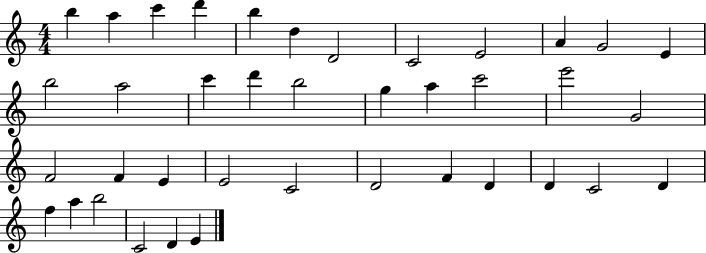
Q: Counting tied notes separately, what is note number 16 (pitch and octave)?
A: D6